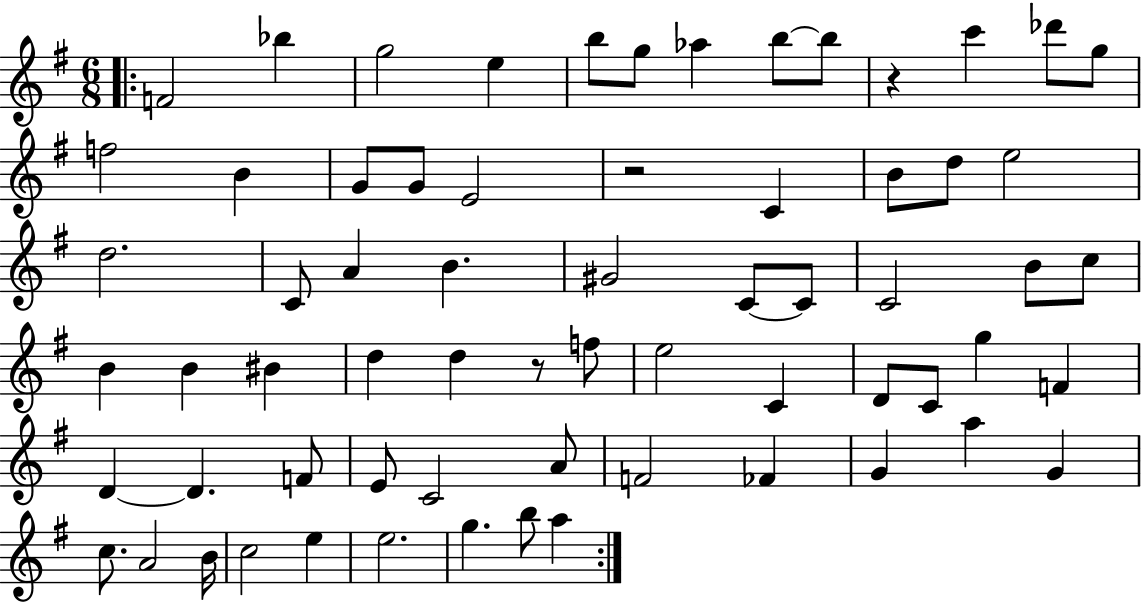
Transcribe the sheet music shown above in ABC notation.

X:1
T:
M:6/8
L:1/8
K:G
|: =F4 _b2 | g4 e2 | b g _a2 b- b | z2 c'2 _d' g |
=f4 B2 | G G E4 | z4 C2 | B d e4 |
d6 | C A2 B3 | ^G4 C- C | C4 B c |
B2 B2 ^B2 | d2 d2 z =f | e4 C2 | D C g2 =F2 |
D2- D3 =F | E C4 A | =F4 _F2 | G2 a2 G2 |
c3/2 A4 B/2 | c4 e2 | e6 | g3 b a2 :|